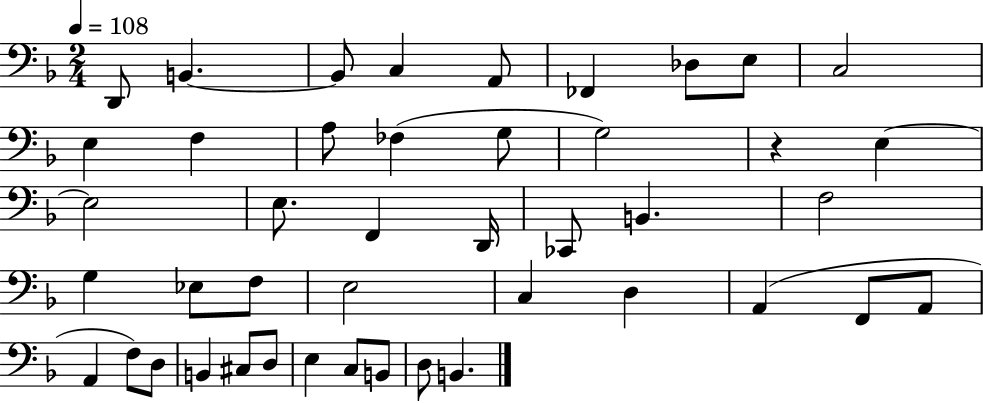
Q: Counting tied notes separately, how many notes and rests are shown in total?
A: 44